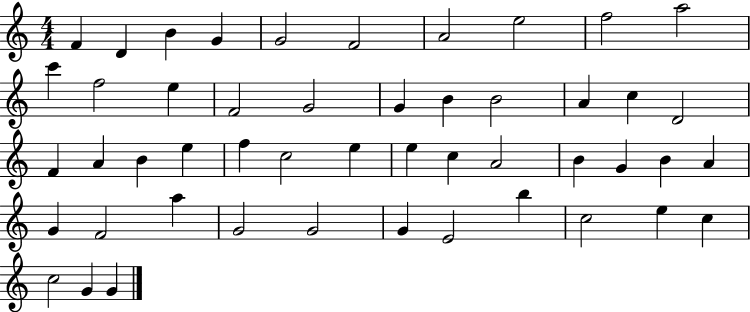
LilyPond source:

{
  \clef treble
  \numericTimeSignature
  \time 4/4
  \key c \major
  f'4 d'4 b'4 g'4 | g'2 f'2 | a'2 e''2 | f''2 a''2 | \break c'''4 f''2 e''4 | f'2 g'2 | g'4 b'4 b'2 | a'4 c''4 d'2 | \break f'4 a'4 b'4 e''4 | f''4 c''2 e''4 | e''4 c''4 a'2 | b'4 g'4 b'4 a'4 | \break g'4 f'2 a''4 | g'2 g'2 | g'4 e'2 b''4 | c''2 e''4 c''4 | \break c''2 g'4 g'4 | \bar "|."
}